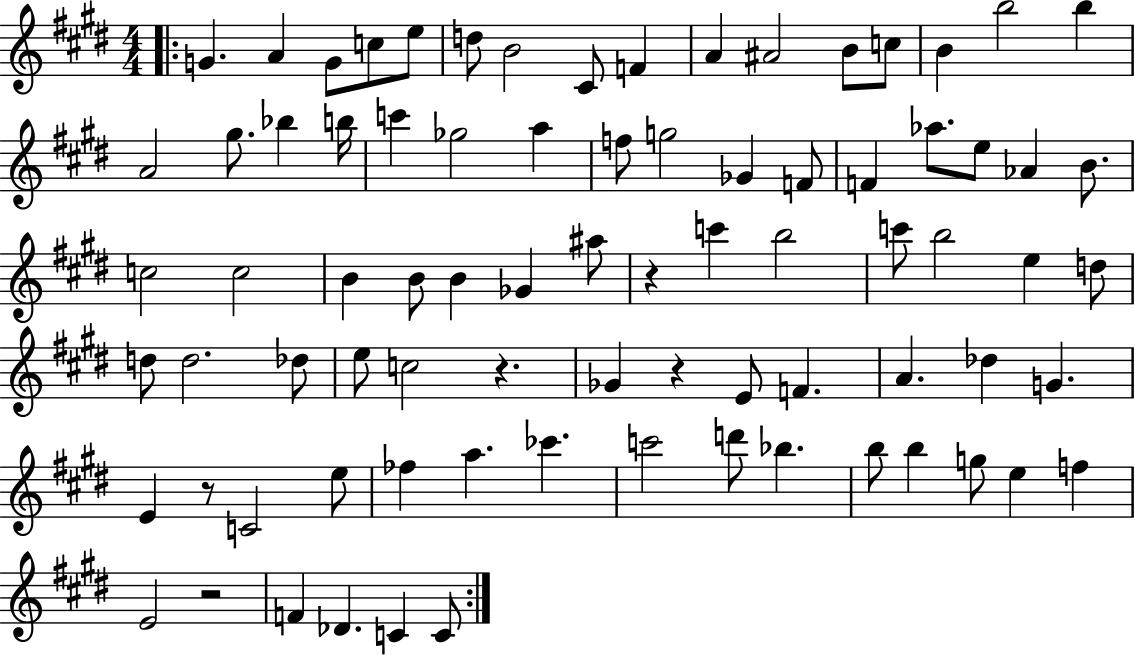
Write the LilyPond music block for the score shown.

{
  \clef treble
  \numericTimeSignature
  \time 4/4
  \key e \major
  \repeat volta 2 { \bar ".|:" g'4. a'4 g'8 c''8 e''8 | d''8 b'2 cis'8 f'4 | a'4 ais'2 b'8 c''8 | b'4 b''2 b''4 | \break a'2 gis''8. bes''4 b''16 | c'''4 ges''2 a''4 | f''8 g''2 ges'4 f'8 | f'4 aes''8. e''8 aes'4 b'8. | \break c''2 c''2 | b'4 b'8 b'4 ges'4 ais''8 | r4 c'''4 b''2 | c'''8 b''2 e''4 d''8 | \break d''8 d''2. des''8 | e''8 c''2 r4. | ges'4 r4 e'8 f'4. | a'4. des''4 g'4. | \break e'4 r8 c'2 e''8 | fes''4 a''4. ces'''4. | c'''2 d'''8 bes''4. | b''8 b''4 g''8 e''4 f''4 | \break e'2 r2 | f'4 des'4. c'4 c'8 | }
}